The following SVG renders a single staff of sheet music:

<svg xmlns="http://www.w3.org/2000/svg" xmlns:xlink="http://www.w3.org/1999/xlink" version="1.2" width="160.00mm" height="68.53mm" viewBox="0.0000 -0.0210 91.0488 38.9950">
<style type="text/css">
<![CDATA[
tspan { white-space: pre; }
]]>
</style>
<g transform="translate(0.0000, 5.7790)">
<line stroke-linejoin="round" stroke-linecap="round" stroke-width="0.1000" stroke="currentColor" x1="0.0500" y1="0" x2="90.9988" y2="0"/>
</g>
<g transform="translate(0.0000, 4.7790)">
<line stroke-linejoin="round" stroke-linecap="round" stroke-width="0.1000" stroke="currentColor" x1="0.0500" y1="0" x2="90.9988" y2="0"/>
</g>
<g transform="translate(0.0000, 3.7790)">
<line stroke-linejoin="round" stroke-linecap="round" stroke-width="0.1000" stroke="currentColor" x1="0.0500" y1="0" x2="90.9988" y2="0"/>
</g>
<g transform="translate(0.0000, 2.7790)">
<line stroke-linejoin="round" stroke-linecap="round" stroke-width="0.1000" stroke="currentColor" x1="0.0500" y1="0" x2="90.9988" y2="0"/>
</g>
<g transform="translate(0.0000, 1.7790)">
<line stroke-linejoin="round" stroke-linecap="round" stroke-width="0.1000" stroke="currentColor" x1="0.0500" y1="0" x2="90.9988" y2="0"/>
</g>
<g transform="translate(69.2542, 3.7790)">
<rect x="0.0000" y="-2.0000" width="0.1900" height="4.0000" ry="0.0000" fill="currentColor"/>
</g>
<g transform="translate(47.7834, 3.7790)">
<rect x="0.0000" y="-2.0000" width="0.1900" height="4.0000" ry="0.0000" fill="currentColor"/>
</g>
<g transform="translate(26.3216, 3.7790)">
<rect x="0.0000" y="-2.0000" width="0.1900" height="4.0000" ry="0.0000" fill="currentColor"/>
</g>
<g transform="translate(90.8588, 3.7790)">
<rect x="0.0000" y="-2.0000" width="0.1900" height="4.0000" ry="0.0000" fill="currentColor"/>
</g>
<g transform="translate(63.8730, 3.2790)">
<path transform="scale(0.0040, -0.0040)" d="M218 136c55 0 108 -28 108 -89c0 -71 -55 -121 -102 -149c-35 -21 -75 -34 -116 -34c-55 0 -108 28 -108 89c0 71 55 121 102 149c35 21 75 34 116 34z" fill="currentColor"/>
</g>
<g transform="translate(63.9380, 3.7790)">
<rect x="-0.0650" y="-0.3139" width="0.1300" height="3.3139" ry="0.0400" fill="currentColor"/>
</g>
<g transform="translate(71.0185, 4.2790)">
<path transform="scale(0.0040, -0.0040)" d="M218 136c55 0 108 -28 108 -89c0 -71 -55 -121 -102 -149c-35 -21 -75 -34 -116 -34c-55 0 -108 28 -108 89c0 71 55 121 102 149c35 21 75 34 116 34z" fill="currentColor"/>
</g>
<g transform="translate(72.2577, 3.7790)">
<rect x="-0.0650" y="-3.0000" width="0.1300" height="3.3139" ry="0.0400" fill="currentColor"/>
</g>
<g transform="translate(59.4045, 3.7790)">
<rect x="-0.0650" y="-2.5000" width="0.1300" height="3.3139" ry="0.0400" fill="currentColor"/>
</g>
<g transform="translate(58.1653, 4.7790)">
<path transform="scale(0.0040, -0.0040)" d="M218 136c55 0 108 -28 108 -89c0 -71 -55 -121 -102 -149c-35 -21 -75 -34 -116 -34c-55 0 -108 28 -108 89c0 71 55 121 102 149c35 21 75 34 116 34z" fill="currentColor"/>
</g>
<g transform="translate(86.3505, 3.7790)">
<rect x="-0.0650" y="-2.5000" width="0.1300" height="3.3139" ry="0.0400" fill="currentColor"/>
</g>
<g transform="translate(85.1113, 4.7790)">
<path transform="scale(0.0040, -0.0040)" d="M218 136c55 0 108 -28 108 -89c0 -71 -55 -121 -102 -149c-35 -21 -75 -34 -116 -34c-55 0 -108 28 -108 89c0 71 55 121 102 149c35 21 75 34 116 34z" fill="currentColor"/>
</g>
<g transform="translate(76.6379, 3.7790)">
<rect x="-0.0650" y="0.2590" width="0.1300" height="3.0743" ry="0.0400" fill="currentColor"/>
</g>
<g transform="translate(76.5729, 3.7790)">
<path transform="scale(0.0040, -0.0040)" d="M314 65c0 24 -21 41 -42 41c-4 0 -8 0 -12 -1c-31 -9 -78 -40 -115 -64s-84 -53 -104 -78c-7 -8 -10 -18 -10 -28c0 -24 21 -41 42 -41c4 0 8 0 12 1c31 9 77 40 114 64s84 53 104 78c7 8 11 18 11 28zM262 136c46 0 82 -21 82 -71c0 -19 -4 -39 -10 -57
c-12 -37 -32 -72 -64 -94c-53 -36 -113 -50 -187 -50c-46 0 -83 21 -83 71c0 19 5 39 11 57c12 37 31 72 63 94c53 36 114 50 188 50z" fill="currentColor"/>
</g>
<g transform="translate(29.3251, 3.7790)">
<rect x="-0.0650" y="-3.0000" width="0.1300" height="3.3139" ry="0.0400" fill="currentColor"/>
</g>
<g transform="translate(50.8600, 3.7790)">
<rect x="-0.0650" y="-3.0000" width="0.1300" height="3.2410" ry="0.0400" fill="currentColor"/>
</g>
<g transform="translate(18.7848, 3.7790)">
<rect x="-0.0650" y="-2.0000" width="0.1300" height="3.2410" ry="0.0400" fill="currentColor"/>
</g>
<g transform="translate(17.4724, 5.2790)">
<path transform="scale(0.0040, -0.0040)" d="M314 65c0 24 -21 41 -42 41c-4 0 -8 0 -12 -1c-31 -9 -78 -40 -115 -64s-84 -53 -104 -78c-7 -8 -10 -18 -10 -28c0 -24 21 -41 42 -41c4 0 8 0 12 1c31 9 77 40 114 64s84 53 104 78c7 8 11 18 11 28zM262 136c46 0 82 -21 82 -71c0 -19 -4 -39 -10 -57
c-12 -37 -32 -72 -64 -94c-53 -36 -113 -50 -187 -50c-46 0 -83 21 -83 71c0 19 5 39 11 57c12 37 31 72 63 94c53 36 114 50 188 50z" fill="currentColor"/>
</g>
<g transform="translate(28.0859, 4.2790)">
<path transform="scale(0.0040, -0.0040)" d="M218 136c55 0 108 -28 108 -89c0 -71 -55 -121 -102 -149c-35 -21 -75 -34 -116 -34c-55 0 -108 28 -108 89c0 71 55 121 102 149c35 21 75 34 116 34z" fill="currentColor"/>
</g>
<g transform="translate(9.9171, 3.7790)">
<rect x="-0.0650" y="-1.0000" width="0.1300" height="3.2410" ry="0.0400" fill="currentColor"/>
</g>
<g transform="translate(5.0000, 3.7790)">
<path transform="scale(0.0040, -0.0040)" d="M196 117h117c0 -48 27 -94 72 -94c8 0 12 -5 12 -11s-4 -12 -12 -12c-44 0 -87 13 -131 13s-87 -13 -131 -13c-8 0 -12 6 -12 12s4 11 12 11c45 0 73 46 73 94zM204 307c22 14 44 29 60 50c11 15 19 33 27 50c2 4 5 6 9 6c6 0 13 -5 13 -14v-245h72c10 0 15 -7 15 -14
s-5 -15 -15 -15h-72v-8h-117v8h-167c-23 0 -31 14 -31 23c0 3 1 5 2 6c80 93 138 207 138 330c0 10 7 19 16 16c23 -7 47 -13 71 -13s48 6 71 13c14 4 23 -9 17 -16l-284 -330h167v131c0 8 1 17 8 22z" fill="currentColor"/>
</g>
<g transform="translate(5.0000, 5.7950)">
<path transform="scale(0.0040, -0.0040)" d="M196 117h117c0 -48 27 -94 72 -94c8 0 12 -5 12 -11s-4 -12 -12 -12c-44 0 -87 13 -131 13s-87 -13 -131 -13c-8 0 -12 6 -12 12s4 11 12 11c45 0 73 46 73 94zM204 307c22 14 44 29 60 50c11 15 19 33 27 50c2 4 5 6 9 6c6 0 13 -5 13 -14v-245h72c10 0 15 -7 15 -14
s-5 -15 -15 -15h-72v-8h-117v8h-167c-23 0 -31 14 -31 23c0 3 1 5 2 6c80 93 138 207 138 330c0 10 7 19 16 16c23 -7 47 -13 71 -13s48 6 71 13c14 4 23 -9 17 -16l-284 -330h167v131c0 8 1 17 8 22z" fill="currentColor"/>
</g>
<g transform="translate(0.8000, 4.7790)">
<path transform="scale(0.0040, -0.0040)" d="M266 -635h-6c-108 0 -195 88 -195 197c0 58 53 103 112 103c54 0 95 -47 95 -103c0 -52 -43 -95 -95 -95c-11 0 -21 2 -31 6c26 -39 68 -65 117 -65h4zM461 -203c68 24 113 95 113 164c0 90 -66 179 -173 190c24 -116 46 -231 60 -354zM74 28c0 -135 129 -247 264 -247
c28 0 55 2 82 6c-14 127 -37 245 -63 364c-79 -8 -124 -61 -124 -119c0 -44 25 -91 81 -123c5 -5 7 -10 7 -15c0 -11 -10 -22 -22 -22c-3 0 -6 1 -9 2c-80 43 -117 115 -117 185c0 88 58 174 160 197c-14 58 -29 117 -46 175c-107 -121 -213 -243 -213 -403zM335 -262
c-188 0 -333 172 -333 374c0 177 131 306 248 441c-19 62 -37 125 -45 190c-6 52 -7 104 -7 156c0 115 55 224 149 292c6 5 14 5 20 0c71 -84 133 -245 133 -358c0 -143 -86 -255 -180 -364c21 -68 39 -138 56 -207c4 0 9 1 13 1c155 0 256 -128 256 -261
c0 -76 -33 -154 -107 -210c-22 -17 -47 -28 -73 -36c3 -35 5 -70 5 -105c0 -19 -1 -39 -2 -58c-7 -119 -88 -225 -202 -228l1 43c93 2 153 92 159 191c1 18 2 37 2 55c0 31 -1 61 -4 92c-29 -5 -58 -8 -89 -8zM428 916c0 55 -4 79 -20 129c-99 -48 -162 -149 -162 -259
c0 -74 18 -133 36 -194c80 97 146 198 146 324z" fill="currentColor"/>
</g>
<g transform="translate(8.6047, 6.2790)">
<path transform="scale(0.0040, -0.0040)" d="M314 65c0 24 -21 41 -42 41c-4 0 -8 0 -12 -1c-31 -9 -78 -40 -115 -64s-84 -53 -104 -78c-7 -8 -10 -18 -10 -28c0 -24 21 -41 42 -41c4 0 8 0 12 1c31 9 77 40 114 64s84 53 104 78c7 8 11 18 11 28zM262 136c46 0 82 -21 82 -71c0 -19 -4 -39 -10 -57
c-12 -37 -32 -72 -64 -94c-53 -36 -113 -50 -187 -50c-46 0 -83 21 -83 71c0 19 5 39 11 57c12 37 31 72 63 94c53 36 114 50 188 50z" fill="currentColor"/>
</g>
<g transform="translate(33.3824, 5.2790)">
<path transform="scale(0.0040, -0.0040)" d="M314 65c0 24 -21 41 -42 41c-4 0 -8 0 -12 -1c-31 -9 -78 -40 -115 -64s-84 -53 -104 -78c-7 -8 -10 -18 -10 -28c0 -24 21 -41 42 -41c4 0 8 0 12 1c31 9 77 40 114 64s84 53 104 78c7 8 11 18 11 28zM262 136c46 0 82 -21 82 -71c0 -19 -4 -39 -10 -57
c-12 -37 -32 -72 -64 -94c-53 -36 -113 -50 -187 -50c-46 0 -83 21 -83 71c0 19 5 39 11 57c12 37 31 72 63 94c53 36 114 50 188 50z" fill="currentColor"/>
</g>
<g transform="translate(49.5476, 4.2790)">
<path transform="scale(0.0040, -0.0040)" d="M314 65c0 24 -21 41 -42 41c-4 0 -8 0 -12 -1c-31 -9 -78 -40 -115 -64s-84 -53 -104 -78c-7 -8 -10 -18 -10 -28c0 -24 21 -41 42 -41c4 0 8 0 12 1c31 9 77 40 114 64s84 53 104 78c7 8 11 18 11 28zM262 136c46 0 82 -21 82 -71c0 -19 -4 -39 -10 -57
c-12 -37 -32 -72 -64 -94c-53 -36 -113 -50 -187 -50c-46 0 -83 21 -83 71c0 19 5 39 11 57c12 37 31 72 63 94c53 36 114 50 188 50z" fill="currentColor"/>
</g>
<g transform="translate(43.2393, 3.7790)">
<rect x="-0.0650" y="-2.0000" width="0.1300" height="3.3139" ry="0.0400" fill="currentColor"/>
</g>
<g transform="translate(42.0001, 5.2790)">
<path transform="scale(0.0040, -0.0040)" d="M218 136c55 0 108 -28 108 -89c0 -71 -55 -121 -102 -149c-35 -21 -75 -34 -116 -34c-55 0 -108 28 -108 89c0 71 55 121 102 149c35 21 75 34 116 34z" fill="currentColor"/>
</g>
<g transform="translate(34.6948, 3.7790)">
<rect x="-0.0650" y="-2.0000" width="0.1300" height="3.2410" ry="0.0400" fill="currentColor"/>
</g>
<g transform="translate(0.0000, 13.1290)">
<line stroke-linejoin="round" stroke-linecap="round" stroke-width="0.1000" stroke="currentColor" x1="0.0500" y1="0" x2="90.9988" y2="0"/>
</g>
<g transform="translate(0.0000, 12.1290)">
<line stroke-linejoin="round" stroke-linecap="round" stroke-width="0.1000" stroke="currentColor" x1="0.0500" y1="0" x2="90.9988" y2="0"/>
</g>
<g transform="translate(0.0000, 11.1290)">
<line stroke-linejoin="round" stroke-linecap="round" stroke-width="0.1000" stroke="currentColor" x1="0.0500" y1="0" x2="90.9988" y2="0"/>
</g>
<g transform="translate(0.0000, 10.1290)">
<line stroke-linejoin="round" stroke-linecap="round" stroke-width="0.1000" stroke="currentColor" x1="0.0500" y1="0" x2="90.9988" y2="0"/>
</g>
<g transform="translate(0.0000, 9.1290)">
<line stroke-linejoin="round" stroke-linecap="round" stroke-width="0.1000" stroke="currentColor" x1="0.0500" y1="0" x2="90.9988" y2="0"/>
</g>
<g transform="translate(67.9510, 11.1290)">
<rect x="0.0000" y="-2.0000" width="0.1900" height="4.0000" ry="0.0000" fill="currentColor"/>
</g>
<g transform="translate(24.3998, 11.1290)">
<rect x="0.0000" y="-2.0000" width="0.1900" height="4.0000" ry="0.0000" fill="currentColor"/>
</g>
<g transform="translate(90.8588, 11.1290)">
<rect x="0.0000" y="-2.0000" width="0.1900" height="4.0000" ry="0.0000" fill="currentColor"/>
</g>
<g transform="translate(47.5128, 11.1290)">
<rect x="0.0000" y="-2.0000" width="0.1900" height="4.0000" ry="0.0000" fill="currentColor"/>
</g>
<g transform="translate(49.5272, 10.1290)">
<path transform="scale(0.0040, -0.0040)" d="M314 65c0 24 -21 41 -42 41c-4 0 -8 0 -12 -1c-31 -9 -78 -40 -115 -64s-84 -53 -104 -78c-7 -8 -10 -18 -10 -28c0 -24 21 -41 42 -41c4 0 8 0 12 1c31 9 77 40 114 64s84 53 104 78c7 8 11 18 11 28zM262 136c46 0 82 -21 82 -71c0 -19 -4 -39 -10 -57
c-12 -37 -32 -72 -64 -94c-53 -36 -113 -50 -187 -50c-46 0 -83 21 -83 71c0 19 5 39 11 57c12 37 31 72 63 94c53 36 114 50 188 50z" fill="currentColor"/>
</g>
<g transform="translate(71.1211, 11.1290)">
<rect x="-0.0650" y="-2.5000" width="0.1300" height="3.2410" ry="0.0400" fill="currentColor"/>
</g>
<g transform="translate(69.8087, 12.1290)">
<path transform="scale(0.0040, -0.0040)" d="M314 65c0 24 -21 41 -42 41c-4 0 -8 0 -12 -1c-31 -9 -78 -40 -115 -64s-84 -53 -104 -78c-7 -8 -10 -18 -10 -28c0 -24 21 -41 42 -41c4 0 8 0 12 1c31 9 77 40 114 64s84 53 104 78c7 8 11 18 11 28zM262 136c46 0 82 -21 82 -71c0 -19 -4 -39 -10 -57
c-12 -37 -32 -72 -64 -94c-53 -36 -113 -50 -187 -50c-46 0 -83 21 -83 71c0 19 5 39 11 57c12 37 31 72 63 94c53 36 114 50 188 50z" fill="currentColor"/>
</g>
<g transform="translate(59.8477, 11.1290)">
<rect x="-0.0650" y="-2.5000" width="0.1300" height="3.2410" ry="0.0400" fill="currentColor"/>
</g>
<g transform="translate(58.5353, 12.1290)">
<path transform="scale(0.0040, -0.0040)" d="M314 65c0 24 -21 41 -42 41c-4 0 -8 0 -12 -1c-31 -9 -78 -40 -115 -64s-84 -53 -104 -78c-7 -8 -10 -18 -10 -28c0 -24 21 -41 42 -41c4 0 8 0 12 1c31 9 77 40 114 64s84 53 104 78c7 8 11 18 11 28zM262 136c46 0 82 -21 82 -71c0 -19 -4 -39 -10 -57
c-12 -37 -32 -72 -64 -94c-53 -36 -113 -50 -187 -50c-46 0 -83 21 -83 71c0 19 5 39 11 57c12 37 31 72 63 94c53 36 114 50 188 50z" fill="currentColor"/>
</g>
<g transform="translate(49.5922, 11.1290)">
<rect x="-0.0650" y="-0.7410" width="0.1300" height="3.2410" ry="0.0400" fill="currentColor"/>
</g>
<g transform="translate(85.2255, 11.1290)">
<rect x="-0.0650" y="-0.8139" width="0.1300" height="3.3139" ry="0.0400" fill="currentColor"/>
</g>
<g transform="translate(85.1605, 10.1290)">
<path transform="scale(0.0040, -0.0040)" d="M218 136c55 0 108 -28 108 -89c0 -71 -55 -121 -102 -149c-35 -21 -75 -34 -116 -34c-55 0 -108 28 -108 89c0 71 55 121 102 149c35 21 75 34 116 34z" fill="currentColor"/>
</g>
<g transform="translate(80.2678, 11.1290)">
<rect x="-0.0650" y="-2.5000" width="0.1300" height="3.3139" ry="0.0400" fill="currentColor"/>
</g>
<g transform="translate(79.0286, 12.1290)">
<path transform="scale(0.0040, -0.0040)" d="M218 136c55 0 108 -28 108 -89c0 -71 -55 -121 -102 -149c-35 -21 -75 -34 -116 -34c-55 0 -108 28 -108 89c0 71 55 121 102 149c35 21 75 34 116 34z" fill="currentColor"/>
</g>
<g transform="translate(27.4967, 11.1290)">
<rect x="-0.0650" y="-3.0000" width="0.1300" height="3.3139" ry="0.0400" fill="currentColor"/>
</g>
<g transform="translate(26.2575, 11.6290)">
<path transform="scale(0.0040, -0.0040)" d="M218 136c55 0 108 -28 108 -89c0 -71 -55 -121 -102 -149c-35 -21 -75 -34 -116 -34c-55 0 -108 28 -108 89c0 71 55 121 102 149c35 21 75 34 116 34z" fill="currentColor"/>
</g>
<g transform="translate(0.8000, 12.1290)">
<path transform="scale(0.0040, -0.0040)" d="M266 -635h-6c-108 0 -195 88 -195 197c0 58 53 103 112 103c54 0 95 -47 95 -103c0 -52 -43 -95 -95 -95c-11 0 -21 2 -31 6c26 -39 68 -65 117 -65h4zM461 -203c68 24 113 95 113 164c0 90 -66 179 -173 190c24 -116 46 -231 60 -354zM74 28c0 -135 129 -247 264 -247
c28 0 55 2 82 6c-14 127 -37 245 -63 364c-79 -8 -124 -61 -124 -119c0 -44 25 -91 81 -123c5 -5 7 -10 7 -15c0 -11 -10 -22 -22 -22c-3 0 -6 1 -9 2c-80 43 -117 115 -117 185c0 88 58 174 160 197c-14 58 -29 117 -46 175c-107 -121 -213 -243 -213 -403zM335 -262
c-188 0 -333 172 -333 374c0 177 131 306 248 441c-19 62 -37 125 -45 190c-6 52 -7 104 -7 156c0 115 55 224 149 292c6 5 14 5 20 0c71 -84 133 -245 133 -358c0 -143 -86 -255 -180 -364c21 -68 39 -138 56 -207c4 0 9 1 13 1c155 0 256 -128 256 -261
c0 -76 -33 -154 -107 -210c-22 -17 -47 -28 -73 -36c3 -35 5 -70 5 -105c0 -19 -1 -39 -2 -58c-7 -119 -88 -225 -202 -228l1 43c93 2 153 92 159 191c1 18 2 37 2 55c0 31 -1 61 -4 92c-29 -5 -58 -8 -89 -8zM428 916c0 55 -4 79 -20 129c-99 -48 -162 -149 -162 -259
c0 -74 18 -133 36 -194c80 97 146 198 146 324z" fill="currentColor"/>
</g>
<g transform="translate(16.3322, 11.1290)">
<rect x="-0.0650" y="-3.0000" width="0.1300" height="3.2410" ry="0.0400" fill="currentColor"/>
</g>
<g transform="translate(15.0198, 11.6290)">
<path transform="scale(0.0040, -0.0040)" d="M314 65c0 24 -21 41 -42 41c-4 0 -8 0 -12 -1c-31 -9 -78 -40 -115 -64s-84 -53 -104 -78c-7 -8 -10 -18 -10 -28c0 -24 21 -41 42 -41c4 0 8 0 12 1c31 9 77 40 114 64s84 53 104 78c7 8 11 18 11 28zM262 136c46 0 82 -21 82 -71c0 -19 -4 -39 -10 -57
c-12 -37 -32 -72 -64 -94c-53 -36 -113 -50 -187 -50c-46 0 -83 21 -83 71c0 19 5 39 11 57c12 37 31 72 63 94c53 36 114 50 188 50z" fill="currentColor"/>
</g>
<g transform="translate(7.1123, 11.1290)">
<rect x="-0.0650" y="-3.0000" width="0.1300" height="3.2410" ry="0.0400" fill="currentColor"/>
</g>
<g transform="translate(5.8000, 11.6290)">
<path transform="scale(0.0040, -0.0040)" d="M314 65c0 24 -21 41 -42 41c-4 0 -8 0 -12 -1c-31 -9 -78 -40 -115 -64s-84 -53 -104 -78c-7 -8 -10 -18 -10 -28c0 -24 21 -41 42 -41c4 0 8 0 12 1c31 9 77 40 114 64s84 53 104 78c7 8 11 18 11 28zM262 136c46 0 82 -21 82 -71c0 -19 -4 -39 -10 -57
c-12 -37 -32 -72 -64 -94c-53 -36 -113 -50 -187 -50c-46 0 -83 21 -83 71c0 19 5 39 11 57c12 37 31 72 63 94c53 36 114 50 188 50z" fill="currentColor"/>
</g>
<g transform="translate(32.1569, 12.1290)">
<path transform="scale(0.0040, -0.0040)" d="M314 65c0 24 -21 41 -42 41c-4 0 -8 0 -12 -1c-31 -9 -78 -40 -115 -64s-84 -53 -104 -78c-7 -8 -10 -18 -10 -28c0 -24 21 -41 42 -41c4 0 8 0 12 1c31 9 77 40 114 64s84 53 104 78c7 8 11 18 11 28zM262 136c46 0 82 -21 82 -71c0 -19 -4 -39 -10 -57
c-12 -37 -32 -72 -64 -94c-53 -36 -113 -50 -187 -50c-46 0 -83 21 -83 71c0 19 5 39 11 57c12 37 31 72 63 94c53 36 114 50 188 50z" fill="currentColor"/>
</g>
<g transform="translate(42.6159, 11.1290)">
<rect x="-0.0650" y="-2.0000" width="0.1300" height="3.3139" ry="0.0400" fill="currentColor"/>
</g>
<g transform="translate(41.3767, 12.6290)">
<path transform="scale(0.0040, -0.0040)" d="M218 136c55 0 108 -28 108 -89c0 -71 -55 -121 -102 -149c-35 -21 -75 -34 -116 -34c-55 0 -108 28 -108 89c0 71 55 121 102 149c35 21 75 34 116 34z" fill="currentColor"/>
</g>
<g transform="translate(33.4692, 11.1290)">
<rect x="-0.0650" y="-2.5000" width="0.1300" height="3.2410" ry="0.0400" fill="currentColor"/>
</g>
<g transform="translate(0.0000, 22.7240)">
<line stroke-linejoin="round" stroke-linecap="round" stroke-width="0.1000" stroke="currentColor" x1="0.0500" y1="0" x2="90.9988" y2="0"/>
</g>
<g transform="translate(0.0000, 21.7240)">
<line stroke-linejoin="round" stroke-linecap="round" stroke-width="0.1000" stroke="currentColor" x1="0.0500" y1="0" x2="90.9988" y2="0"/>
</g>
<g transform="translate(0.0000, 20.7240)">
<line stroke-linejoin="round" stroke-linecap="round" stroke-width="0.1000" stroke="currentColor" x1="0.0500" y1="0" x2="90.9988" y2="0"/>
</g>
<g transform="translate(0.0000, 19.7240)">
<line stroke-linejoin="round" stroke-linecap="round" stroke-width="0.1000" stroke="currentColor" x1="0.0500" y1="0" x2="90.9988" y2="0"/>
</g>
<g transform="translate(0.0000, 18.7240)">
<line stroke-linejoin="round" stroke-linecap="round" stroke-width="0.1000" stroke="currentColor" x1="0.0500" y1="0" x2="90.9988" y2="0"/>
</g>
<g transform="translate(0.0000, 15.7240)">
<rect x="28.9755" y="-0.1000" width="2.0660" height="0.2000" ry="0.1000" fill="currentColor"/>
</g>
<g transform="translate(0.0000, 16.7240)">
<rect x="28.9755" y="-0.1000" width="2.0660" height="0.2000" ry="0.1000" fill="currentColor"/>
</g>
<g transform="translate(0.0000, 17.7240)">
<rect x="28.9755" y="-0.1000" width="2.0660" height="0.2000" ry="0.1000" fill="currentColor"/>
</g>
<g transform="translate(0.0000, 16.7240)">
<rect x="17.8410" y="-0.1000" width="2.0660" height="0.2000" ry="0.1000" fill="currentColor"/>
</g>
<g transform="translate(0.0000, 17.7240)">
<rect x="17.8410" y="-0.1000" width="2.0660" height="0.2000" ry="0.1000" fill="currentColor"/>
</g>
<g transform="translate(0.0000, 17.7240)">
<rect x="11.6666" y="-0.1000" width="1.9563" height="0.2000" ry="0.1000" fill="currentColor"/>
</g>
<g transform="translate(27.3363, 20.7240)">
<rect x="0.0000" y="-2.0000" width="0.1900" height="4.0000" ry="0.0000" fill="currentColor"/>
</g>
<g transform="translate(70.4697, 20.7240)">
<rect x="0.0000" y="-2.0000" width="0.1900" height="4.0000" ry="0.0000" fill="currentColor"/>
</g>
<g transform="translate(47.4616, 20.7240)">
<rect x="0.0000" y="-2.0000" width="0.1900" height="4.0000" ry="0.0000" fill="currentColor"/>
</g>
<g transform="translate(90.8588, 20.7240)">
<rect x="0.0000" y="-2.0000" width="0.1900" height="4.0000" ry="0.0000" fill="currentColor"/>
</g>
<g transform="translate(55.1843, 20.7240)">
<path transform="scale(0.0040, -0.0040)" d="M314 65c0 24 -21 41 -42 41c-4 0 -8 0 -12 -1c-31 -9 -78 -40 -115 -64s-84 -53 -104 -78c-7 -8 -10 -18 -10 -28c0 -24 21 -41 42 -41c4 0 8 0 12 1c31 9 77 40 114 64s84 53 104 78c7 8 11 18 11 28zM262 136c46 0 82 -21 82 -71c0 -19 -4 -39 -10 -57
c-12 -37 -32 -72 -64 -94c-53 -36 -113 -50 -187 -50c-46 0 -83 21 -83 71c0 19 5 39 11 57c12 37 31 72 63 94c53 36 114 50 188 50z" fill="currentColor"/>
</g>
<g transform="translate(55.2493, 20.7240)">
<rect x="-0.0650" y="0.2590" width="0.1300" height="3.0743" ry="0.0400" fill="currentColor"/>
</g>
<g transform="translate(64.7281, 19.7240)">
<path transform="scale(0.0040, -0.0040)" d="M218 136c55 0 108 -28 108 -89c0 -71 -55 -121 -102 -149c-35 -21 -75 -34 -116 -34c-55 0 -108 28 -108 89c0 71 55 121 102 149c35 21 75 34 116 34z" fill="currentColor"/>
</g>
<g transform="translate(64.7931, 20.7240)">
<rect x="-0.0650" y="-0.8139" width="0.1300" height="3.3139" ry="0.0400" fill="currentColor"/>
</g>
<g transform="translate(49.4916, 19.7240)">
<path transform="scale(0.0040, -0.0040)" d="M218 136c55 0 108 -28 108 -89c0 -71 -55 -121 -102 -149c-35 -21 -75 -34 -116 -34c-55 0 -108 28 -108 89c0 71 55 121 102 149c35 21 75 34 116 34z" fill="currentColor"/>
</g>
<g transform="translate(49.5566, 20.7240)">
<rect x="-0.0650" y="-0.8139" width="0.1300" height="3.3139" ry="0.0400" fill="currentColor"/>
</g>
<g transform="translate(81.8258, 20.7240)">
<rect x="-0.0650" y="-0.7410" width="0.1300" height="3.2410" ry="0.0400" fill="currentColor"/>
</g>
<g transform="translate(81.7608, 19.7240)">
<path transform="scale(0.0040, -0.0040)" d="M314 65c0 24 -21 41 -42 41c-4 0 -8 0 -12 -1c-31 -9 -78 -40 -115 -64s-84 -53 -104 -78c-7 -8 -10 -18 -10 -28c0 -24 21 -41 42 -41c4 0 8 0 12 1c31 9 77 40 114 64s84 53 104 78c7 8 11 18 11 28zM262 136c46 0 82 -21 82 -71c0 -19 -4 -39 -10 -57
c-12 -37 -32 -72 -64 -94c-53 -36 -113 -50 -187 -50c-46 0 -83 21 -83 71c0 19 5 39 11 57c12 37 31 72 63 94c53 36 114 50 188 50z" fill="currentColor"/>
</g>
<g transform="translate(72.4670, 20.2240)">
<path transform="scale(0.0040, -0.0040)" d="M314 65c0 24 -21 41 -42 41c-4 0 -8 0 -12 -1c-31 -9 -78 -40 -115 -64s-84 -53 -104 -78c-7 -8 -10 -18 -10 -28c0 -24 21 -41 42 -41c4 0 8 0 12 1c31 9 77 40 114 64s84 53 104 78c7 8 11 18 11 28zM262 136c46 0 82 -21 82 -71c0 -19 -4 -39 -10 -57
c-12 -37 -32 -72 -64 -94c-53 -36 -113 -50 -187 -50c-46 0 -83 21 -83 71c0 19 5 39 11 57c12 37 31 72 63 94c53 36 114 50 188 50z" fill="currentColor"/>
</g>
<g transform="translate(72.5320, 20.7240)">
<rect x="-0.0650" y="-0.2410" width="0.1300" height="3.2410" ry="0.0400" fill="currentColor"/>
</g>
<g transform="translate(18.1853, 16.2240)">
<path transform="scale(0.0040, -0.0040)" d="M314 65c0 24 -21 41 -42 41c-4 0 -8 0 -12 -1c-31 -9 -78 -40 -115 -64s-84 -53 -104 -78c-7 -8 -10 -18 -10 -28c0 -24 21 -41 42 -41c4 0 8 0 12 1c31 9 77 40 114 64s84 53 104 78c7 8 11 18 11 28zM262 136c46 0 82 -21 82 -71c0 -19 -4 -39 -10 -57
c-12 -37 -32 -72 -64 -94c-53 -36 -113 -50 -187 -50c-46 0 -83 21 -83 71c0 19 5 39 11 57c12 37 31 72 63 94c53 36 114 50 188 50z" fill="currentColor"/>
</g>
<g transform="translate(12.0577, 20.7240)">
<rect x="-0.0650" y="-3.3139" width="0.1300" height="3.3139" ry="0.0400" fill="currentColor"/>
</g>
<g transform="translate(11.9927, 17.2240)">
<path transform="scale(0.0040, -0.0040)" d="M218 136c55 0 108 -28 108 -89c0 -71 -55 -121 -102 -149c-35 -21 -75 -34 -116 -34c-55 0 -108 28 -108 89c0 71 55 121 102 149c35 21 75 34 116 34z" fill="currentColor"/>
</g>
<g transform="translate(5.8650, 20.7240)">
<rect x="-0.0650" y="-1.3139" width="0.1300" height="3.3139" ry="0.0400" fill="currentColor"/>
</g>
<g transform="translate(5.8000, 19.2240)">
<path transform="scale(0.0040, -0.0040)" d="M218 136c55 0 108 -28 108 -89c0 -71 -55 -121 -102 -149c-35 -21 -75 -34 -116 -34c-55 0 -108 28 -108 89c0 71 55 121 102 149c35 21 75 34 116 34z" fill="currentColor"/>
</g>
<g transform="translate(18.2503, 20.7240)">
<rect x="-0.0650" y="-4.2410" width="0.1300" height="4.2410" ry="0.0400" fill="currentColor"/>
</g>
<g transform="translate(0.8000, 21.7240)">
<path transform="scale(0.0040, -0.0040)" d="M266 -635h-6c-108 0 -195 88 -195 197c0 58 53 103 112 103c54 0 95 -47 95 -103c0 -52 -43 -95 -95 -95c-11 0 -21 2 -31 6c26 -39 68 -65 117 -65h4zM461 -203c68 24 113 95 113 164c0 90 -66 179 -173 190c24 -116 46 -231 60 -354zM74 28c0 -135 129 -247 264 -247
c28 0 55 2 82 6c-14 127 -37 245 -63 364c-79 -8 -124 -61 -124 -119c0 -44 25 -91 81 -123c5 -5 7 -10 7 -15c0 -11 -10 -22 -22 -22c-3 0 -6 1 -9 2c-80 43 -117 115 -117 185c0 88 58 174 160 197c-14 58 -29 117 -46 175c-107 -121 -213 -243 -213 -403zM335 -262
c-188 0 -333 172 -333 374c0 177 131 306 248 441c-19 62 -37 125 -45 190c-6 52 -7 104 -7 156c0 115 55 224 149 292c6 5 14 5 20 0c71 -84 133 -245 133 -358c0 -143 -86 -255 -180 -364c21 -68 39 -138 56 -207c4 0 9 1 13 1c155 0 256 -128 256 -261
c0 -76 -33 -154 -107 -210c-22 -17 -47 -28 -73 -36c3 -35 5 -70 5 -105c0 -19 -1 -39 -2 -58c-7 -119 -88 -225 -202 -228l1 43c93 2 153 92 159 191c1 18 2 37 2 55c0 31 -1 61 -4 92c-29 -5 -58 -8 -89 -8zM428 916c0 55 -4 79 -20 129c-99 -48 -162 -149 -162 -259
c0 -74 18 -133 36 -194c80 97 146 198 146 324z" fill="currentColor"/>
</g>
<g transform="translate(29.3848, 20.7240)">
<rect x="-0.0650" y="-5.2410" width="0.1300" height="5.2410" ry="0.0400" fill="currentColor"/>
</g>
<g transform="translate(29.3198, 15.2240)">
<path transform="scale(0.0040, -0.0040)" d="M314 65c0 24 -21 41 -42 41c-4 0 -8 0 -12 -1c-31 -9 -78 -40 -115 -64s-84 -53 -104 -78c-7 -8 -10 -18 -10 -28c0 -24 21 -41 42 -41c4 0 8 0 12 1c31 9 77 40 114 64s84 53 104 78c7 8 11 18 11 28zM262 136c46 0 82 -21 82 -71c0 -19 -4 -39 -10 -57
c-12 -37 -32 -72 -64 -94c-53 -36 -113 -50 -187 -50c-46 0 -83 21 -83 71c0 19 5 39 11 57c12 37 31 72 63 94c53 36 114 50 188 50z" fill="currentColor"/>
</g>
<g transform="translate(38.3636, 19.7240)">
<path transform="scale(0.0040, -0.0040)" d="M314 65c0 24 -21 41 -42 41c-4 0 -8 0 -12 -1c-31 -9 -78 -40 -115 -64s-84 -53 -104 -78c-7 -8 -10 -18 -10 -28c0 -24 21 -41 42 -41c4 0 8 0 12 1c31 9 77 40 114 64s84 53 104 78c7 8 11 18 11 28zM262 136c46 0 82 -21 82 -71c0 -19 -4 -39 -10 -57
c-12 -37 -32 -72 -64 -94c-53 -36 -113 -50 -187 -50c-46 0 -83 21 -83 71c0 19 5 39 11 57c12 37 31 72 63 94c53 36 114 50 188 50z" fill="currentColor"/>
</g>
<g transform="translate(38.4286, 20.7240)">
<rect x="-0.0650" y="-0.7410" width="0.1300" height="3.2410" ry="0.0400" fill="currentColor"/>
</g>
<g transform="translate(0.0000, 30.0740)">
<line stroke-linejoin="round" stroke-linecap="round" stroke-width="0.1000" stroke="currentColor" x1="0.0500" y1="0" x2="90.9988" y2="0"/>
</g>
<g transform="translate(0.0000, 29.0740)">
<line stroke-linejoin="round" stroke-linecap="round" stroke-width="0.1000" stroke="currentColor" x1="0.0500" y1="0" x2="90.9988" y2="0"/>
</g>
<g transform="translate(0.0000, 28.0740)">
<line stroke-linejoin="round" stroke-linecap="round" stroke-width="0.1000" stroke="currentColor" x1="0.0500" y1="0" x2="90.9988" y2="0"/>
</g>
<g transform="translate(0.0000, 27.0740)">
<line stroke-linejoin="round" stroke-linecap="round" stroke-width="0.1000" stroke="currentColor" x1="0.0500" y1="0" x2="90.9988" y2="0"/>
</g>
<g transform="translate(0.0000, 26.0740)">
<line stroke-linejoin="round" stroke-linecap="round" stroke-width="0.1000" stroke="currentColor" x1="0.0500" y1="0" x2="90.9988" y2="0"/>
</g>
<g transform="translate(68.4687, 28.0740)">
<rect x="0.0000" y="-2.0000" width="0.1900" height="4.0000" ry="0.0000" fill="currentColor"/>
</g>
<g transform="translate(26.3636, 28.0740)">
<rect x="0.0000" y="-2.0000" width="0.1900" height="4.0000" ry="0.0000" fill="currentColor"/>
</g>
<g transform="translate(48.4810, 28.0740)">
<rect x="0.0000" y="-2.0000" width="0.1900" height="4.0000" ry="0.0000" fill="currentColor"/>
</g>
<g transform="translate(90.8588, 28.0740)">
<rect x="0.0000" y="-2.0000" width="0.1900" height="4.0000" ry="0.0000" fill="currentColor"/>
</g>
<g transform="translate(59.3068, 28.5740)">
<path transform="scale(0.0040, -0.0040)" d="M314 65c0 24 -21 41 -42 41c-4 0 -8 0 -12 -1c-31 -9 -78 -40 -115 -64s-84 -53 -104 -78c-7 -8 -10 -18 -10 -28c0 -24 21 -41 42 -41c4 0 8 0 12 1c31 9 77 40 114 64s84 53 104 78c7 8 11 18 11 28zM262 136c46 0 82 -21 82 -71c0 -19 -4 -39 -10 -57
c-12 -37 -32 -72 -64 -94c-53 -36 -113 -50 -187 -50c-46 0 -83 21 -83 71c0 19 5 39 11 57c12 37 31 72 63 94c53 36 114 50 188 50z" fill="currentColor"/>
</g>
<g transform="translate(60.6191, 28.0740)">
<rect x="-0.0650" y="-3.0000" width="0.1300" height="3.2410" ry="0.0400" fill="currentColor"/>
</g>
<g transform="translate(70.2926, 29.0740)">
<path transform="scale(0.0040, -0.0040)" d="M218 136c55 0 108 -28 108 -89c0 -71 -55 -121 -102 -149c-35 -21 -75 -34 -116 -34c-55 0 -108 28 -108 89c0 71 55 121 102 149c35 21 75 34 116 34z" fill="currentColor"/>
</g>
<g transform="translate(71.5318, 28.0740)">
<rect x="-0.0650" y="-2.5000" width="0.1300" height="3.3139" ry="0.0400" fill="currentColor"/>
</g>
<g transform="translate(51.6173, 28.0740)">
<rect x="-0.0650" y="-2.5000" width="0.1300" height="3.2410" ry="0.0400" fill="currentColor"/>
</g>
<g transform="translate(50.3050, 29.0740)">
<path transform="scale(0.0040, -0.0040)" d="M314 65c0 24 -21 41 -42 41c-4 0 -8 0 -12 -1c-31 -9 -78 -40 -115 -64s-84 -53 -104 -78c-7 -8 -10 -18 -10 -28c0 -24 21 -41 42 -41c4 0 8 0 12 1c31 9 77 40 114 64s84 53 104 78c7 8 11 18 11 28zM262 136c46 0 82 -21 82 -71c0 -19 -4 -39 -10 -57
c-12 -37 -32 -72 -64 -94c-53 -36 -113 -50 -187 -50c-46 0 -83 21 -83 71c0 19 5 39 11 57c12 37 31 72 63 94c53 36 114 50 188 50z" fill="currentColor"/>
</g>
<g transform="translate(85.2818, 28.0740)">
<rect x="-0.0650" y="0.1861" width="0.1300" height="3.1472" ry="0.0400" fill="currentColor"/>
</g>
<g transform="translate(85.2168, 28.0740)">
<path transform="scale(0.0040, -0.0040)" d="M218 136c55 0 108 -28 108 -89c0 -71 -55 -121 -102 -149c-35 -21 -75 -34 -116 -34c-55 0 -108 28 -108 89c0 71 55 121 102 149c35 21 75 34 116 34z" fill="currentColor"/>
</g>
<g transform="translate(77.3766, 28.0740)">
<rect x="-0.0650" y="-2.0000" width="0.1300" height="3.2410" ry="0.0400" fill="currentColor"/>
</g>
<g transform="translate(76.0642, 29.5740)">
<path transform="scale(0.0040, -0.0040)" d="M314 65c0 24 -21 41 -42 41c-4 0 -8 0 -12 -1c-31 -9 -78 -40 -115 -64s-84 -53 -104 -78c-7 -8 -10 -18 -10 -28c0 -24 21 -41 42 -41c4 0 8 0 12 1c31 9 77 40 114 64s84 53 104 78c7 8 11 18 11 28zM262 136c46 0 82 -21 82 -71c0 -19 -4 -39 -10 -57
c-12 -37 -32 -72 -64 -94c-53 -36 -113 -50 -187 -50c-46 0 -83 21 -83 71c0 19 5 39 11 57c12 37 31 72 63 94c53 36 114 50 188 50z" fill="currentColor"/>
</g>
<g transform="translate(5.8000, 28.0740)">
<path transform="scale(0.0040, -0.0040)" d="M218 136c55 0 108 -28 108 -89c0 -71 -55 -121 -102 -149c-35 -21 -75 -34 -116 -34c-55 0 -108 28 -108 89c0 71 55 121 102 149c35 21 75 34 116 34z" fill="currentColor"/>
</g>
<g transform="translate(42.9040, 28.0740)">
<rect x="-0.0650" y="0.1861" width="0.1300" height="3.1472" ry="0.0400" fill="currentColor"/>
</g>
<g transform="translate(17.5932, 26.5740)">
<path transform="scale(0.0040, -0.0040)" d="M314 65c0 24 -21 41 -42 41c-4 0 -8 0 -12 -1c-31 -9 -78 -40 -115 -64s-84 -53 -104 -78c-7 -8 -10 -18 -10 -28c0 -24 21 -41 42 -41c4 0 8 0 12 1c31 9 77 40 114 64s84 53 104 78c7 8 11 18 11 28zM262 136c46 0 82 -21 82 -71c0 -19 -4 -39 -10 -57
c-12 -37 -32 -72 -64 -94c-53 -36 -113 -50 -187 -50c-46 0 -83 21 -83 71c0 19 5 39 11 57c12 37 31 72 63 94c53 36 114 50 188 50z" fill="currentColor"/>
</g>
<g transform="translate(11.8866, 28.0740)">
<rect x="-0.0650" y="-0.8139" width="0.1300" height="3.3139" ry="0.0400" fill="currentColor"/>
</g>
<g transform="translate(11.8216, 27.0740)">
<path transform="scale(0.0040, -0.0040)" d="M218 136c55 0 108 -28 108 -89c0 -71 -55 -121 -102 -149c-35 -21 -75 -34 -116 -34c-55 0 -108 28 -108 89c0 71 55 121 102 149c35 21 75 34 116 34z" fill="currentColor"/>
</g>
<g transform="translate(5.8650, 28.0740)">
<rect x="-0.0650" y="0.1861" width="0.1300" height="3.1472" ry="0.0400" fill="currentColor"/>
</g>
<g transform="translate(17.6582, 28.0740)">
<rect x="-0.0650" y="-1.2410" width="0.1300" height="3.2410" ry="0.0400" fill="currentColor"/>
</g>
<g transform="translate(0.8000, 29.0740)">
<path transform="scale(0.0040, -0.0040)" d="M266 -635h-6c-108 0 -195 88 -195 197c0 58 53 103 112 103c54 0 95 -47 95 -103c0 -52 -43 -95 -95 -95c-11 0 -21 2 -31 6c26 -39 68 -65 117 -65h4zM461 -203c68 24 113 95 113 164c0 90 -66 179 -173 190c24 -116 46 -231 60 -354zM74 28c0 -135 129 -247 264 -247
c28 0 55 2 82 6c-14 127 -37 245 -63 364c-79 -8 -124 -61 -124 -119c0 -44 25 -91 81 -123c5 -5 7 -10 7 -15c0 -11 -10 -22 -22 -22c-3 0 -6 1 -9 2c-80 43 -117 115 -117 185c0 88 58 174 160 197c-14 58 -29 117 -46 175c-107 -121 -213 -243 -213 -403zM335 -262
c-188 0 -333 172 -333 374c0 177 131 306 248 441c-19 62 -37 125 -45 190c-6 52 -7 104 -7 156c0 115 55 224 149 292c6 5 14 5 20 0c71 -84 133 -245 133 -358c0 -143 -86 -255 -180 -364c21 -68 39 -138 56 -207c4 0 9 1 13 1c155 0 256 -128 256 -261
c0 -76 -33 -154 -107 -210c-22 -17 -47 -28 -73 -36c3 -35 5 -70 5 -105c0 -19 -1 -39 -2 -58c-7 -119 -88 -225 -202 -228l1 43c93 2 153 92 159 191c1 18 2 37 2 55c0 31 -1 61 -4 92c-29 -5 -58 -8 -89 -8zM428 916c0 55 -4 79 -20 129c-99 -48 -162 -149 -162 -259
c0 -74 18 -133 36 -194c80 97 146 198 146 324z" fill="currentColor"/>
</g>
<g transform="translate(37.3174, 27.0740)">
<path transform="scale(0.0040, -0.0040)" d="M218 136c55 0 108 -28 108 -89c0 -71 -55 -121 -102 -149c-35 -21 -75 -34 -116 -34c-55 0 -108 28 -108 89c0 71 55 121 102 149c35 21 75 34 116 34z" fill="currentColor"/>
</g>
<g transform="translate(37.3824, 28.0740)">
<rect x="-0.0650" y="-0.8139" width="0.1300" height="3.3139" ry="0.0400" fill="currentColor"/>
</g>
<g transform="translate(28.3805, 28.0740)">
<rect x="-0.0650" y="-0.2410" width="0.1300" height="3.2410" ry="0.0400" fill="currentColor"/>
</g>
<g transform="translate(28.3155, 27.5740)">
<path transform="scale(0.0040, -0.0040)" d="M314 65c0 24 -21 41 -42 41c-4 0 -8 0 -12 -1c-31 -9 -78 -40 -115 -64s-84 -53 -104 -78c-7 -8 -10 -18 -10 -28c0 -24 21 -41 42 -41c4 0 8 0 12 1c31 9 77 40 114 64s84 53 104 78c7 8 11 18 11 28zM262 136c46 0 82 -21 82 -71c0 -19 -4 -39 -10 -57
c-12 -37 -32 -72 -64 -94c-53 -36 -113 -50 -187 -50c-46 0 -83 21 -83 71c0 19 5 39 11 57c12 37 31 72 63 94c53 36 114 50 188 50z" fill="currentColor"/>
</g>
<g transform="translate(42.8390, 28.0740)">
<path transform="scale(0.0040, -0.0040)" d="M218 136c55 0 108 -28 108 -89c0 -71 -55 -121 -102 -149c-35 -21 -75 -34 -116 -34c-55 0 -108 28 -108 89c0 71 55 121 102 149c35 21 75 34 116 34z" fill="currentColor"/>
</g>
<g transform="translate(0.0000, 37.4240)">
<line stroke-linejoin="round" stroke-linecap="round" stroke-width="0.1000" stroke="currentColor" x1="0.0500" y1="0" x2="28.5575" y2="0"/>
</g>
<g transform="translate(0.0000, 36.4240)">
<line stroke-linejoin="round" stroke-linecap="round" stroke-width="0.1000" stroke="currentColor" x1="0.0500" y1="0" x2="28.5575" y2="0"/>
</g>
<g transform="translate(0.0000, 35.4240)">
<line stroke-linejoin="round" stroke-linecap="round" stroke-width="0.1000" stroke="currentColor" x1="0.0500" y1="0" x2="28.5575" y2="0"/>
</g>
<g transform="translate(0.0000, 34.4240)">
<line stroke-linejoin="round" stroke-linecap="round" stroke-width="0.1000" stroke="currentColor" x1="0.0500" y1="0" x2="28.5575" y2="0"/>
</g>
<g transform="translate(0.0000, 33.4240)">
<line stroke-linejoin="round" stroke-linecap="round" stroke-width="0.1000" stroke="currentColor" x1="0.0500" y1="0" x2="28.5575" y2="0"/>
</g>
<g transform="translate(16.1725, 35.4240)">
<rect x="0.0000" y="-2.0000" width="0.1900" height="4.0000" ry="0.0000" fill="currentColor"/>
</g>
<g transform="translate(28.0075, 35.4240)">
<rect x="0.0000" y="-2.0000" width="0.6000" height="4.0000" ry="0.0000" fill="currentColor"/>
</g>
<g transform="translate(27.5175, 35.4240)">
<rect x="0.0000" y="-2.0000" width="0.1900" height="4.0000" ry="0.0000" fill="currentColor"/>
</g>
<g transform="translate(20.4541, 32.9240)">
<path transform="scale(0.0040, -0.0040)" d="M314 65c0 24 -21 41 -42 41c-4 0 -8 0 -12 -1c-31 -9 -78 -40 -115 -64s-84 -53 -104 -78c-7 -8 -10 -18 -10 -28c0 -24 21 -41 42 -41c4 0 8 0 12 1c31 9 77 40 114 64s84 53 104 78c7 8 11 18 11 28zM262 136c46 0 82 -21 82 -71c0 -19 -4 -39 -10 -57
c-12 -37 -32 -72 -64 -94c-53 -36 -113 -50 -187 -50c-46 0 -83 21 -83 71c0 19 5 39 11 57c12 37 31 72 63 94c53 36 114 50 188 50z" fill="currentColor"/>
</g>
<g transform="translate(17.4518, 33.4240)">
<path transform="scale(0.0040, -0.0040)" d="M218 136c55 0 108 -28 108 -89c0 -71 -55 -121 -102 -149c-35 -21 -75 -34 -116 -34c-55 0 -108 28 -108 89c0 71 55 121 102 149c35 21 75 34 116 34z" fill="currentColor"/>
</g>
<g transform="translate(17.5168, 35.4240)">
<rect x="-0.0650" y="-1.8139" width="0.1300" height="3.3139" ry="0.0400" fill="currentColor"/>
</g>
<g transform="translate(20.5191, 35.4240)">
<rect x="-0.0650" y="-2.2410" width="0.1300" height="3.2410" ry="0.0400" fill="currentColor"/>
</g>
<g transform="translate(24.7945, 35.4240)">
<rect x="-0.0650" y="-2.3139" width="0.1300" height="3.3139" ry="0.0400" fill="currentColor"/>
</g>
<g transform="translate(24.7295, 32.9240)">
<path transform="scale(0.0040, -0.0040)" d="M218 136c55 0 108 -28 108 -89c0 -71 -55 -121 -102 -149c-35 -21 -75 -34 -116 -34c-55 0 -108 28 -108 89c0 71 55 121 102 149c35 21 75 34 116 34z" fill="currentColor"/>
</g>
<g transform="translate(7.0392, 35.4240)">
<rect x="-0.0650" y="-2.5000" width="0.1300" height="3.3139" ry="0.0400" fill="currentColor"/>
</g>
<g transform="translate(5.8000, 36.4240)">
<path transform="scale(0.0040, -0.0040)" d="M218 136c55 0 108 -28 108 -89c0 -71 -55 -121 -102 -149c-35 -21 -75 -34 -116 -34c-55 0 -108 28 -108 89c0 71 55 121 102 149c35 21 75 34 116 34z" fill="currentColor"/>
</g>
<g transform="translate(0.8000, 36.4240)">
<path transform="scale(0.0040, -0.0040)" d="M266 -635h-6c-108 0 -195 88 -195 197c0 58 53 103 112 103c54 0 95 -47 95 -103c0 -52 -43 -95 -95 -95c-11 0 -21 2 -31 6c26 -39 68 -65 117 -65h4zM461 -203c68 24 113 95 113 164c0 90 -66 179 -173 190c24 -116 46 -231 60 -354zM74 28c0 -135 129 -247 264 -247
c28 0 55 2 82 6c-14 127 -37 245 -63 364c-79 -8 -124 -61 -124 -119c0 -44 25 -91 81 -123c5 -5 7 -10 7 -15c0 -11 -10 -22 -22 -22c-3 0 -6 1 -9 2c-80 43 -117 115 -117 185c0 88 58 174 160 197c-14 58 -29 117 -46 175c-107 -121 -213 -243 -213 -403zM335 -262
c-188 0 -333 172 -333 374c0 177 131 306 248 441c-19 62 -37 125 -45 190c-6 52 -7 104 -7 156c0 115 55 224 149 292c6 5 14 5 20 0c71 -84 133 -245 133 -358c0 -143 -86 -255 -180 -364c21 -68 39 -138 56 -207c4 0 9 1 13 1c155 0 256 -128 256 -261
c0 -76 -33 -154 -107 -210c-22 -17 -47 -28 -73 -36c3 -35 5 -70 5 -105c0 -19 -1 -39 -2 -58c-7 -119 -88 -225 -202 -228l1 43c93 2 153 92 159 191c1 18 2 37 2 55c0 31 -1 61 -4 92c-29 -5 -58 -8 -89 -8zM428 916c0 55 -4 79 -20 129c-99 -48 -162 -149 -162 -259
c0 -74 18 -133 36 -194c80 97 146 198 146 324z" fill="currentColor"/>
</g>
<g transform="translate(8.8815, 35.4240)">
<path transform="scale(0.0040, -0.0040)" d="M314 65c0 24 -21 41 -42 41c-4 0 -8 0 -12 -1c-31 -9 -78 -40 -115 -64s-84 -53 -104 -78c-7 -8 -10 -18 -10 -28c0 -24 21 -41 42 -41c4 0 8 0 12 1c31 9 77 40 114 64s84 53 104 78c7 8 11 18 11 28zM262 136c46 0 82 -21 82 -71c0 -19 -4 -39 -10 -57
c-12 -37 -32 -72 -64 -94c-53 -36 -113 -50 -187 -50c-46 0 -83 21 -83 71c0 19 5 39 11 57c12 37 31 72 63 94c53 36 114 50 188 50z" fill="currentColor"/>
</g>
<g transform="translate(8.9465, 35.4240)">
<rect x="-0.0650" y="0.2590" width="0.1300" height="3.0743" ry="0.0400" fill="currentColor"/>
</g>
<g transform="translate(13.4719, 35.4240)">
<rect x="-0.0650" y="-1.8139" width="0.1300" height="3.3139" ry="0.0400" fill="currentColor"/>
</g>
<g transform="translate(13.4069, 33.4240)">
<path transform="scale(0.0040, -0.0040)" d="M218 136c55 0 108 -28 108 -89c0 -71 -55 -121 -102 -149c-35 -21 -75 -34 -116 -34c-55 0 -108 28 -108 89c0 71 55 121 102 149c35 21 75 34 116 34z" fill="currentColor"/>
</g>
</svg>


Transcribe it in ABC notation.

X:1
T:
M:4/4
L:1/8
K:C
D4 F4 | A2 F4 F2 | A4 G2 c2 | A2 B4 G2 |
A4 A4 | A2 G4 F2 | d4 G4 | G4 G2 d2 |
e2 b2 d'4 | f'4 d4 | d2 B4 d2 | c4 d4 |
B2 d2 e4 | c4 d2 B2 | G4 A4 | G2 F4 B2 |
G2 B4 f2 | f2 g4 g2 |]